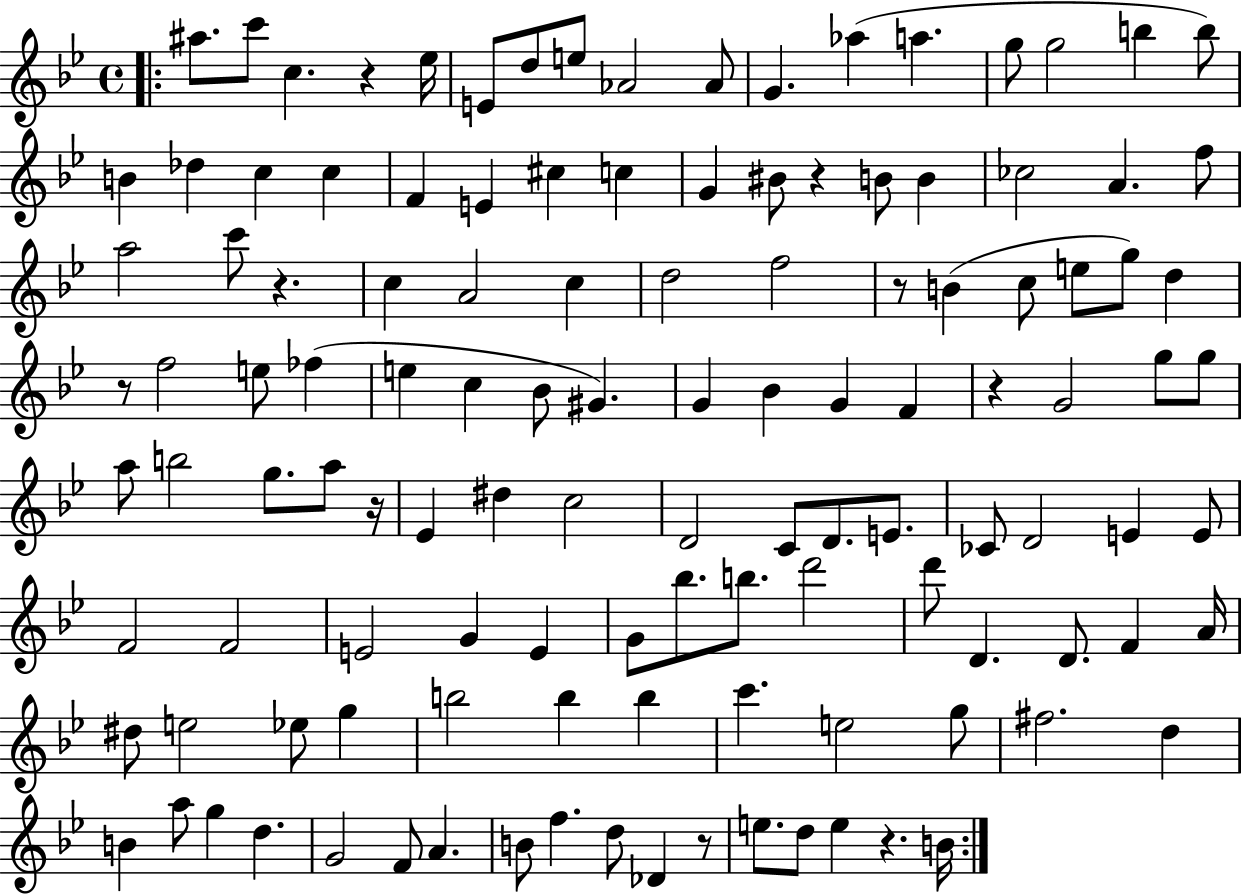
{
  \clef treble
  \time 4/4
  \defaultTimeSignature
  \key bes \major
  \repeat volta 2 { \bar ".|:" ais''8. c'''8 c''4. r4 ees''16 | e'8 d''8 e''8 aes'2 aes'8 | g'4. aes''4( a''4. | g''8 g''2 b''4 b''8) | \break b'4 des''4 c''4 c''4 | f'4 e'4 cis''4 c''4 | g'4 bis'8 r4 b'8 b'4 | ces''2 a'4. f''8 | \break a''2 c'''8 r4. | c''4 a'2 c''4 | d''2 f''2 | r8 b'4( c''8 e''8 g''8) d''4 | \break r8 f''2 e''8 fes''4( | e''4 c''4 bes'8 gis'4.) | g'4 bes'4 g'4 f'4 | r4 g'2 g''8 g''8 | \break a''8 b''2 g''8. a''8 r16 | ees'4 dis''4 c''2 | d'2 c'8 d'8. e'8. | ces'8 d'2 e'4 e'8 | \break f'2 f'2 | e'2 g'4 e'4 | g'8 bes''8. b''8. d'''2 | d'''8 d'4. d'8. f'4 a'16 | \break dis''8 e''2 ees''8 g''4 | b''2 b''4 b''4 | c'''4. e''2 g''8 | fis''2. d''4 | \break b'4 a''8 g''4 d''4. | g'2 f'8 a'4. | b'8 f''4. d''8 des'4 r8 | e''8. d''8 e''4 r4. b'16 | \break }
}